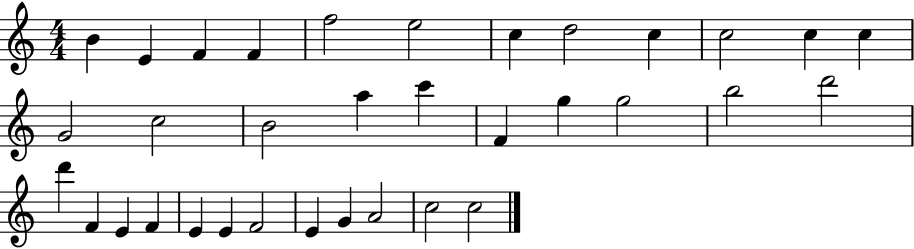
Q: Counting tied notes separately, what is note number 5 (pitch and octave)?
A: F5